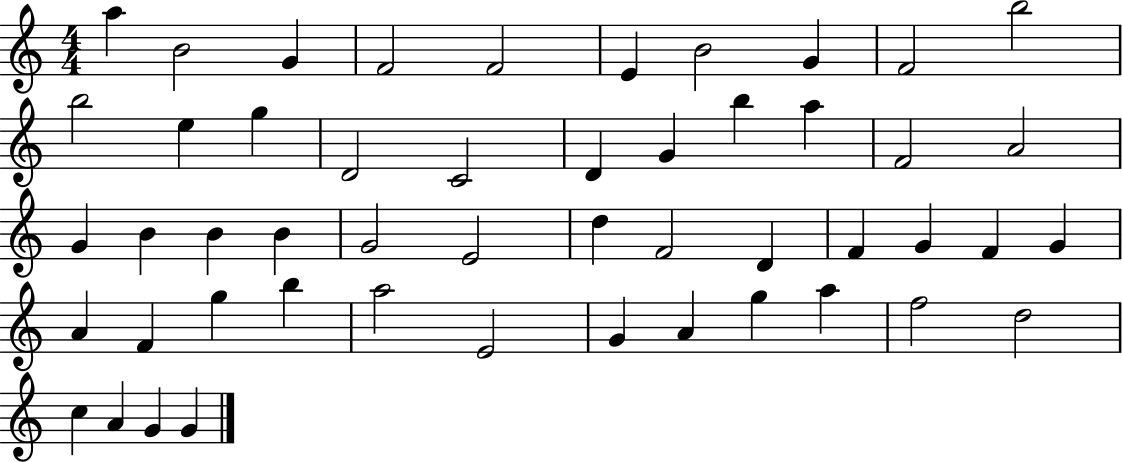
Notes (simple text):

A5/q B4/h G4/q F4/h F4/h E4/q B4/h G4/q F4/h B5/h B5/h E5/q G5/q D4/h C4/h D4/q G4/q B5/q A5/q F4/h A4/h G4/q B4/q B4/q B4/q G4/h E4/h D5/q F4/h D4/q F4/q G4/q F4/q G4/q A4/q F4/q G5/q B5/q A5/h E4/h G4/q A4/q G5/q A5/q F5/h D5/h C5/q A4/q G4/q G4/q